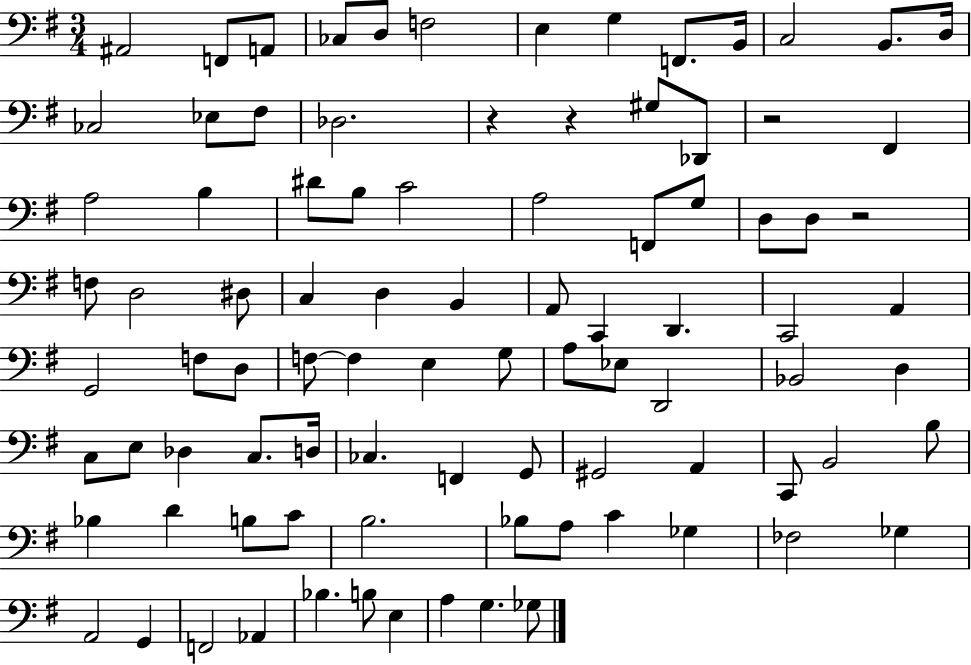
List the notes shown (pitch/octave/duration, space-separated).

A#2/h F2/e A2/e Cb3/e D3/e F3/h E3/q G3/q F2/e. B2/s C3/h B2/e. D3/s Cb3/h Eb3/e F#3/e Db3/h. R/q R/q G#3/e Db2/e R/h F#2/q A3/h B3/q D#4/e B3/e C4/h A3/h F2/e G3/e D3/e D3/e R/h F3/e D3/h D#3/e C3/q D3/q B2/q A2/e C2/q D2/q. C2/h A2/q G2/h F3/e D3/e F3/e F3/q E3/q G3/e A3/e Eb3/e D2/h Bb2/h D3/q C3/e E3/e Db3/q C3/e. D3/s Cb3/q. F2/q G2/e G#2/h A2/q C2/e B2/h B3/e Bb3/q D4/q B3/e C4/e B3/h. Bb3/e A3/e C4/q Gb3/q Fb3/h Gb3/q A2/h G2/q F2/h Ab2/q Bb3/q. B3/e E3/q A3/q G3/q. Gb3/e